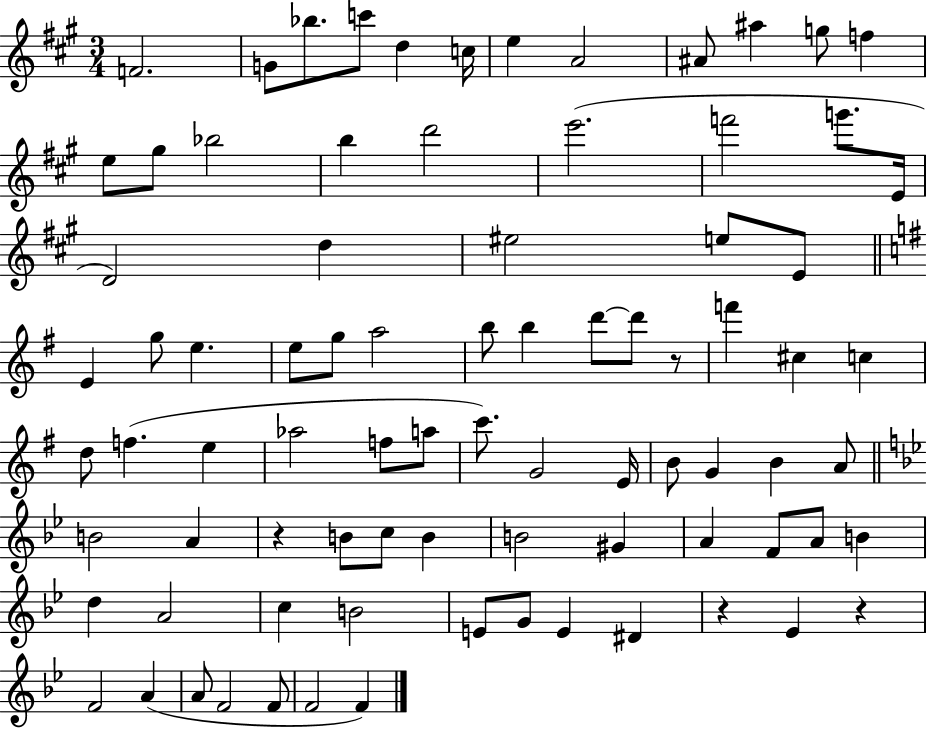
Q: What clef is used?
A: treble